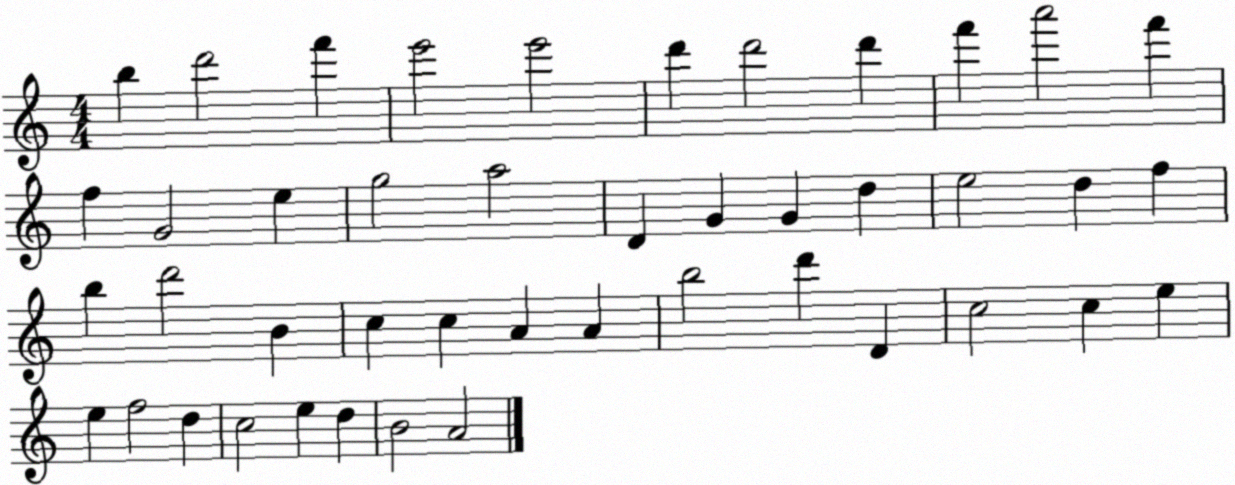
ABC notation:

X:1
T:
M:4/4
L:1/8
K:C
b2 d'4 f'2 | e'4 e'4 | d'2 d'4 d'2 | f'2 a'4 f'2 |
f2 G4 e2 | g4 a4 | D2 G2 G2 d2 | e4 d2 f2 |
b2 d'4 B2 | c2 c2 A2 A2 | b4 d'2 D2 | c4 c2 e2 |
e2 f4 d2 | c4 e2 d2 | B4 A4 |]